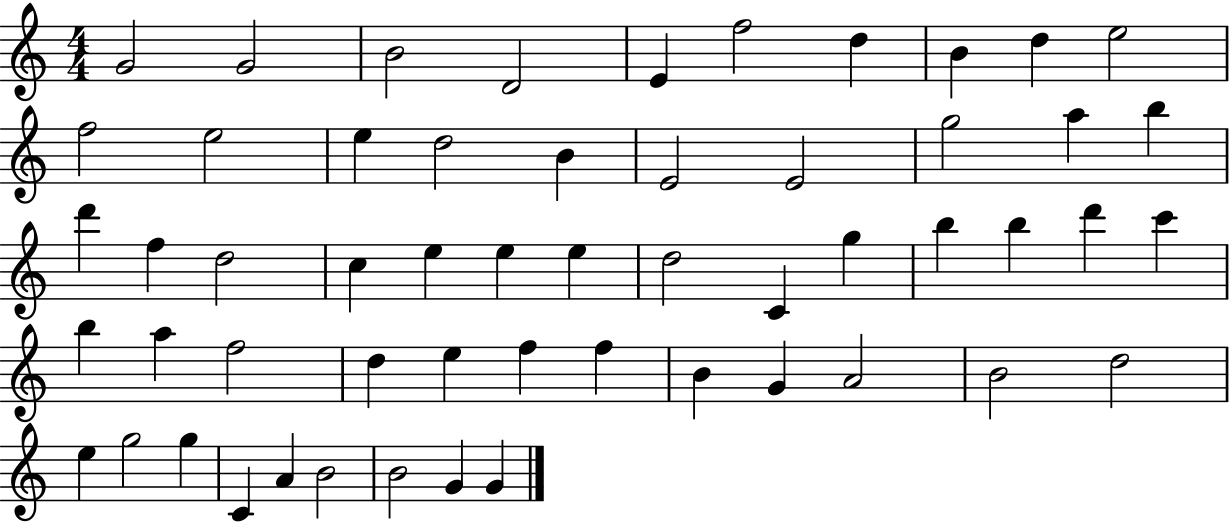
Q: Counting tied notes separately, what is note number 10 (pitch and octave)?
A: E5